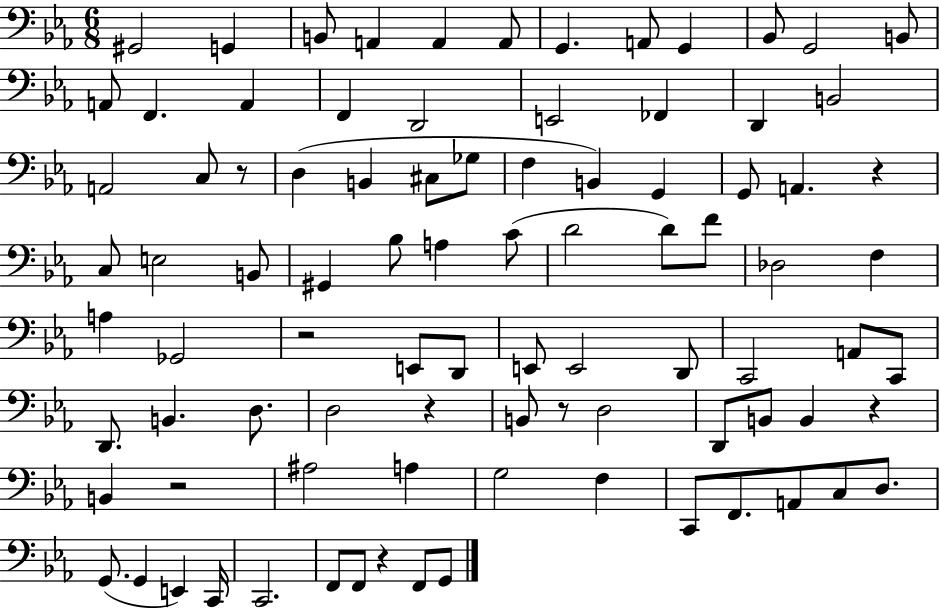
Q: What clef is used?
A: bass